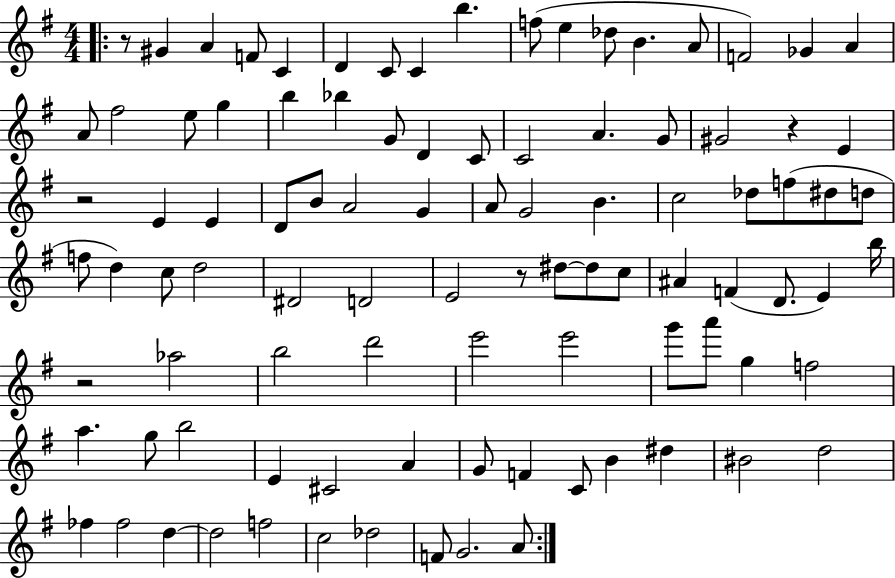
X:1
T:
M:4/4
L:1/8
K:G
|: z ^G2 A2 =F C2 | D2 C C2 b3 | (=f e2 _d B3 A | =F4) _G2 A2 |
A f4 e g2 | b2 _b2 G D2 C | C4 A3 G | ^G4 z2 E2 |
z4 E2 E2 | D B A4 G2 | A G4 B3 | c4 _d (=f ^d =d |
=f d2) c d4 | ^D4 =D4 | E4 z ^d- ^d c | ^A2 (=F2 D3/2 E2) b/2 |
z4 _a4 | b4 d'4 | e'4 e'4 | g' a' g2 =f4 |
a3 g b4 | E2 ^C4 A2 | G =F2 C B2 ^d2 | ^B4 d4 |
_f2 _f4 d2- | d4 =f4 | c4 _d4 | =F G6 A :|